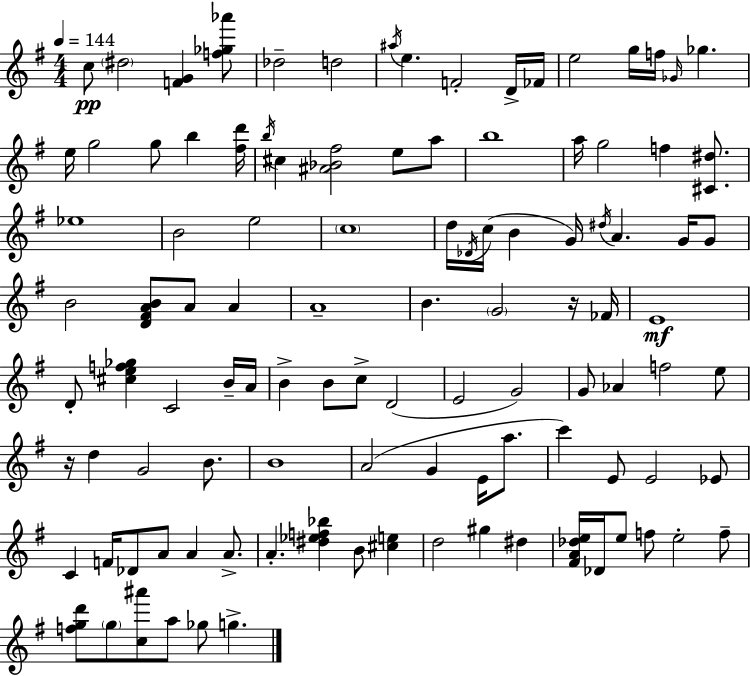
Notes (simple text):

C5/e D#5/h [F4,G4]/q [F5,Gb5,Ab6]/e Db5/h D5/h {A#5/s} E5/q. F4/h D4/s Fb4/s E5/h G5/s F5/s {Gb4/s} Gb5/q. E5/s G5/h G5/e B5/q [F#5,D6]/s {B5/s} C#5/q [A#4,Bb4,F#5]/h E5/e A5/e B5/w A5/s G5/h F5/q [C#4,D#5]/e. Eb5/w B4/h E5/h C5/w D5/s {Db4/s} C5/s B4/q G4/s {D#5/s} A4/q. G4/s G4/e B4/h [D4,F#4,A4,B4]/e A4/e A4/q A4/w B4/q. G4/h R/s Fb4/s E4/w D4/e [C#5,E5,F5,Gb5]/q C4/h B4/s A4/s B4/q B4/e C5/e D4/h E4/h G4/h G4/e Ab4/q F5/h E5/e R/s D5/q G4/h B4/e. B4/w A4/h G4/q E4/s A5/e. C6/q E4/e E4/h Eb4/e C4/q F4/s Db4/e A4/e A4/q A4/e. A4/q. [D#5,Eb5,F5,Bb5]/q B4/e [C#5,E5]/q D5/h G#5/q D#5/q [F#4,A4,Db5,E5]/s Db4/s E5/e F5/e E5/h F5/e [F5,G5,D6]/e G5/e [C5,A#6]/e A5/e Gb5/e G5/q.